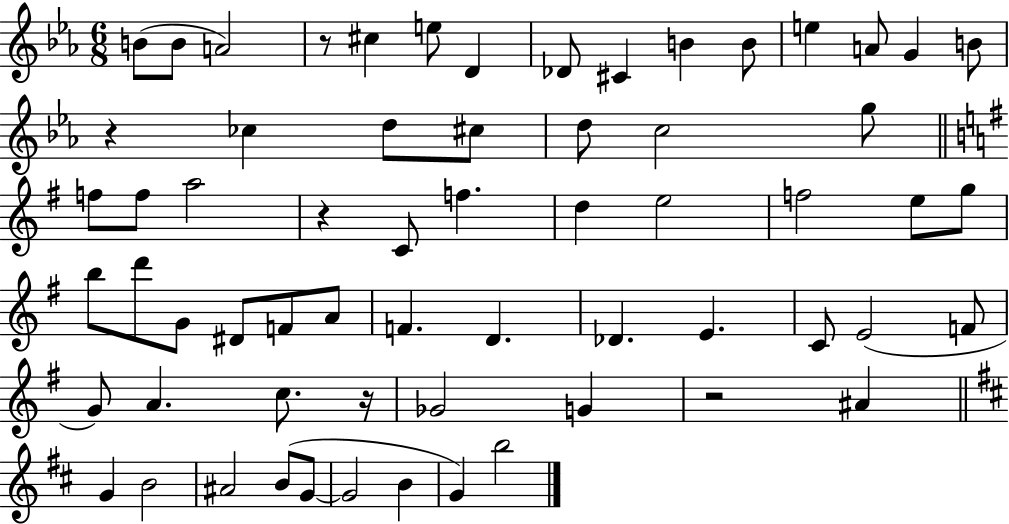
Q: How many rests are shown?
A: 5